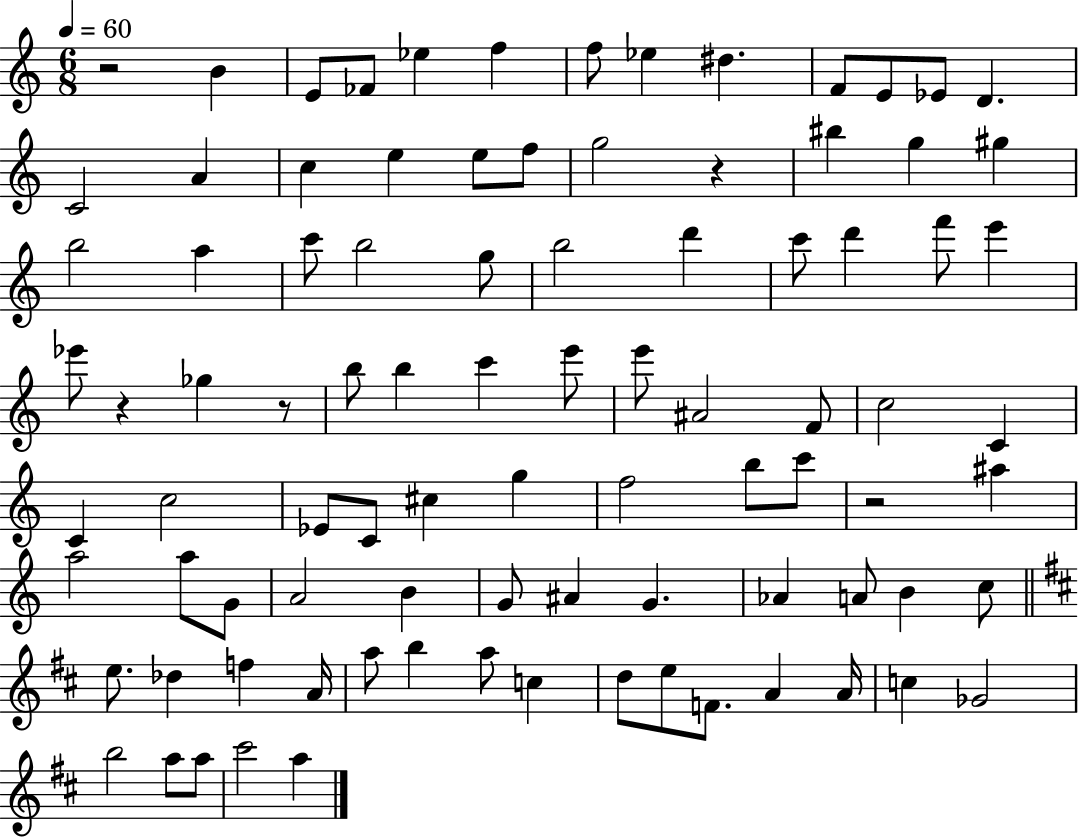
R/h B4/q E4/e Fb4/e Eb5/q F5/q F5/e Eb5/q D#5/q. F4/e E4/e Eb4/e D4/q. C4/h A4/q C5/q E5/q E5/e F5/e G5/h R/q B#5/q G5/q G#5/q B5/h A5/q C6/e B5/h G5/e B5/h D6/q C6/e D6/q F6/e E6/q Eb6/e R/q Gb5/q R/e B5/e B5/q C6/q E6/e E6/e A#4/h F4/e C5/h C4/q C4/q C5/h Eb4/e C4/e C#5/q G5/q F5/h B5/e C6/e R/h A#5/q A5/h A5/e G4/e A4/h B4/q G4/e A#4/q G4/q. Ab4/q A4/e B4/q C5/e E5/e. Db5/q F5/q A4/s A5/e B5/q A5/e C5/q D5/e E5/e F4/e. A4/q A4/s C5/q Gb4/h B5/h A5/e A5/e C#6/h A5/q